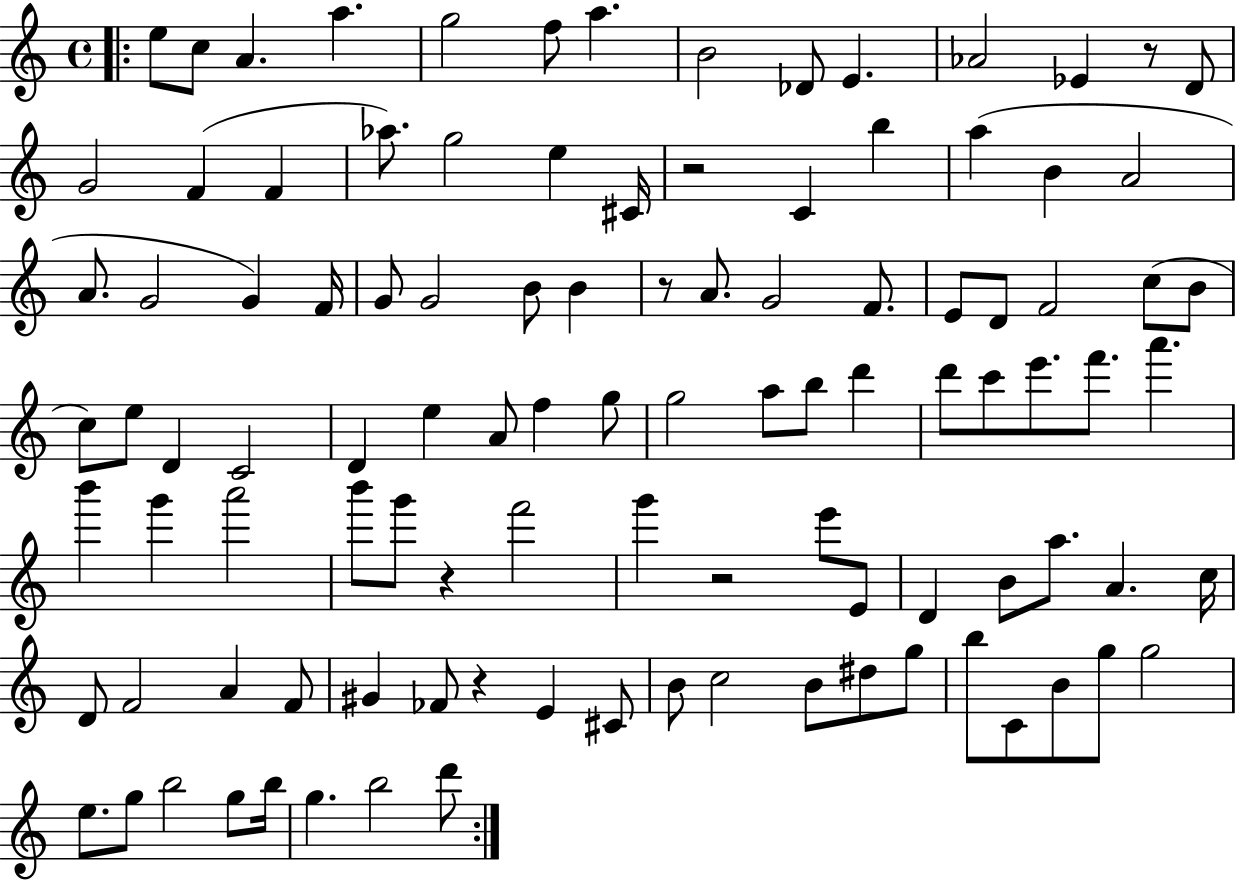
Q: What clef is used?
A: treble